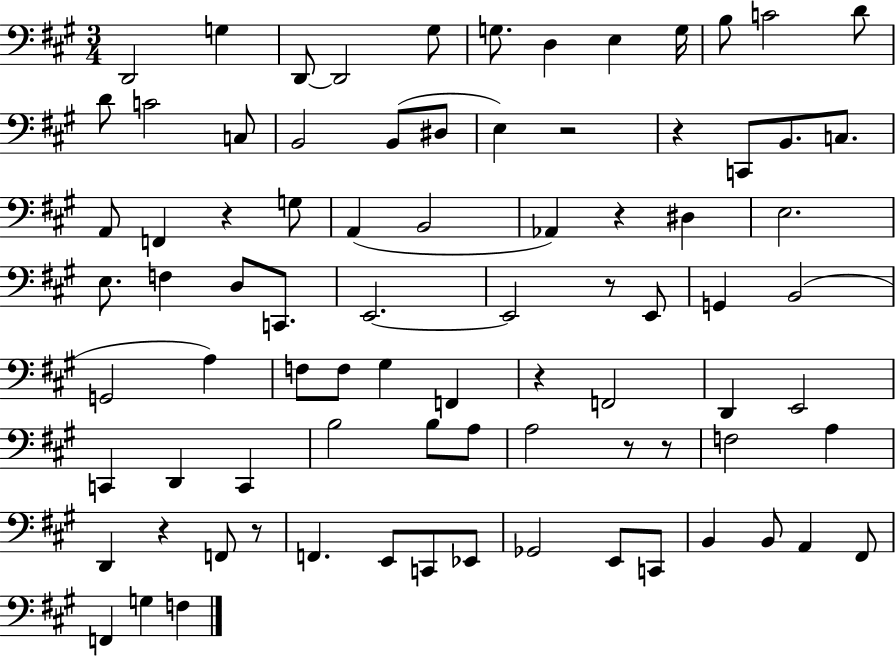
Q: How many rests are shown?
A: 10